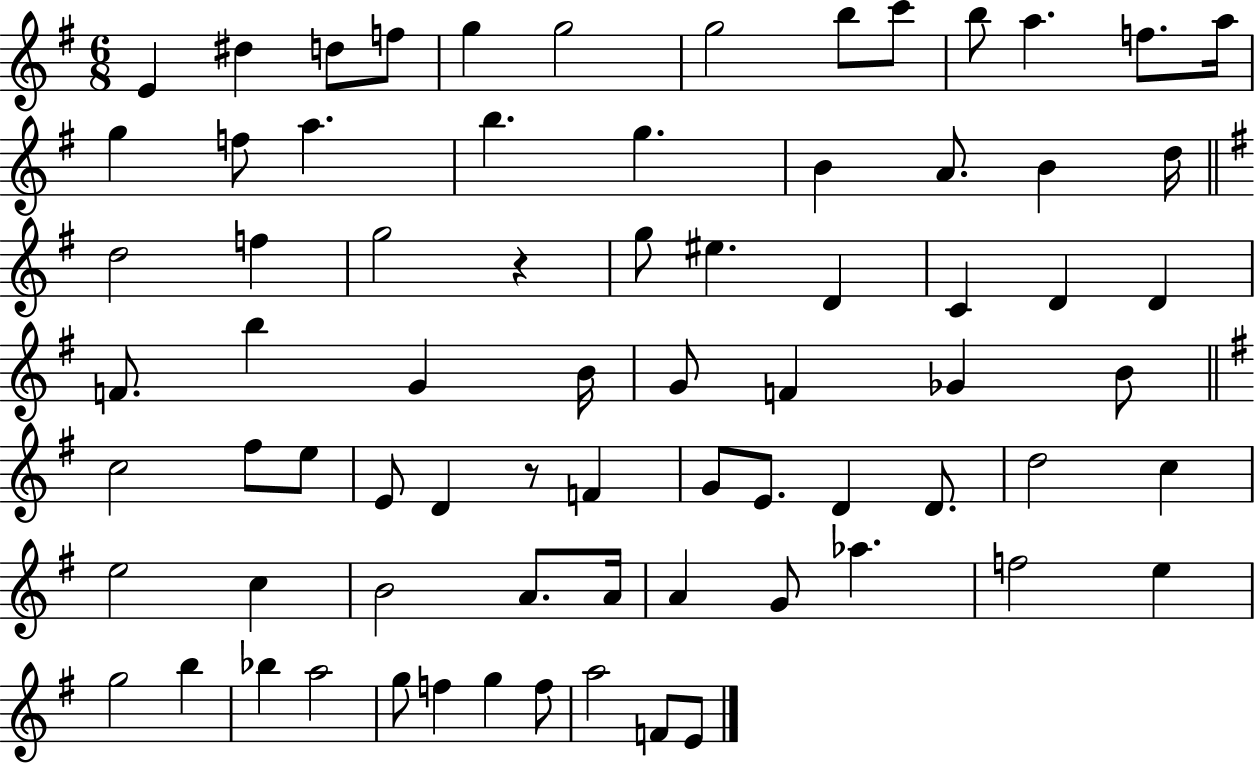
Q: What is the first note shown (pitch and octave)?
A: E4